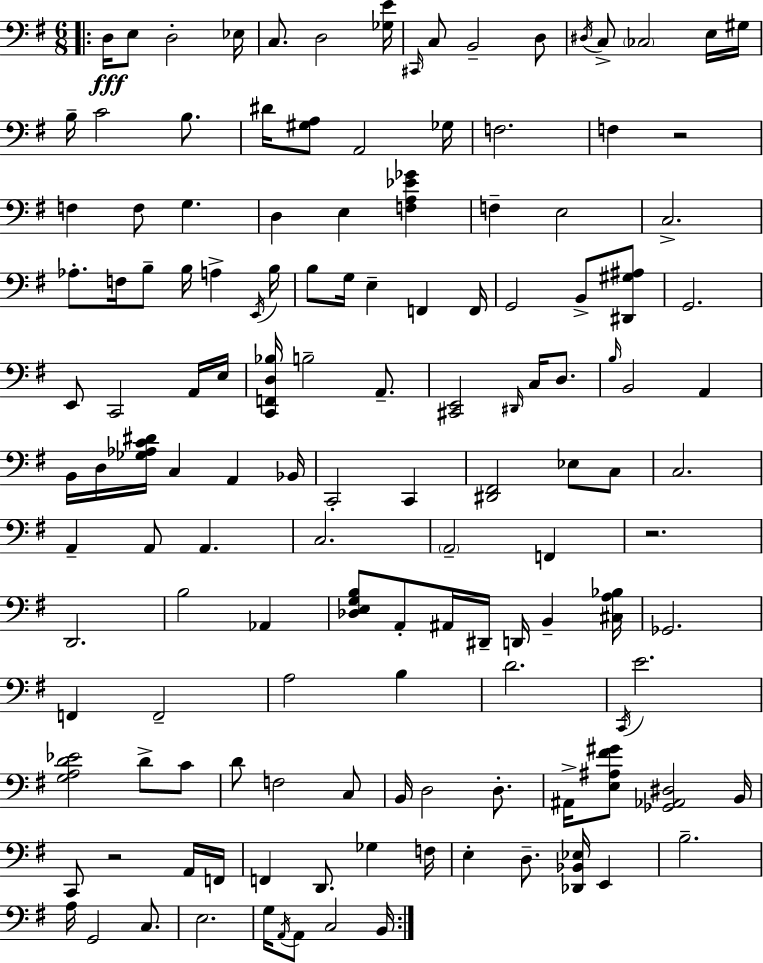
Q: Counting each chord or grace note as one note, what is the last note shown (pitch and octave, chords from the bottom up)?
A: B2